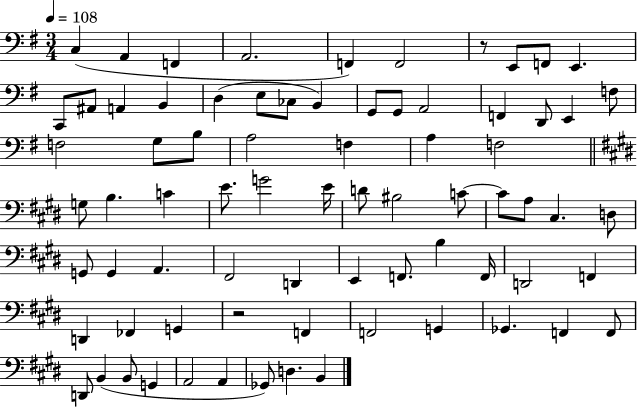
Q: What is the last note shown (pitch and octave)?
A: B2